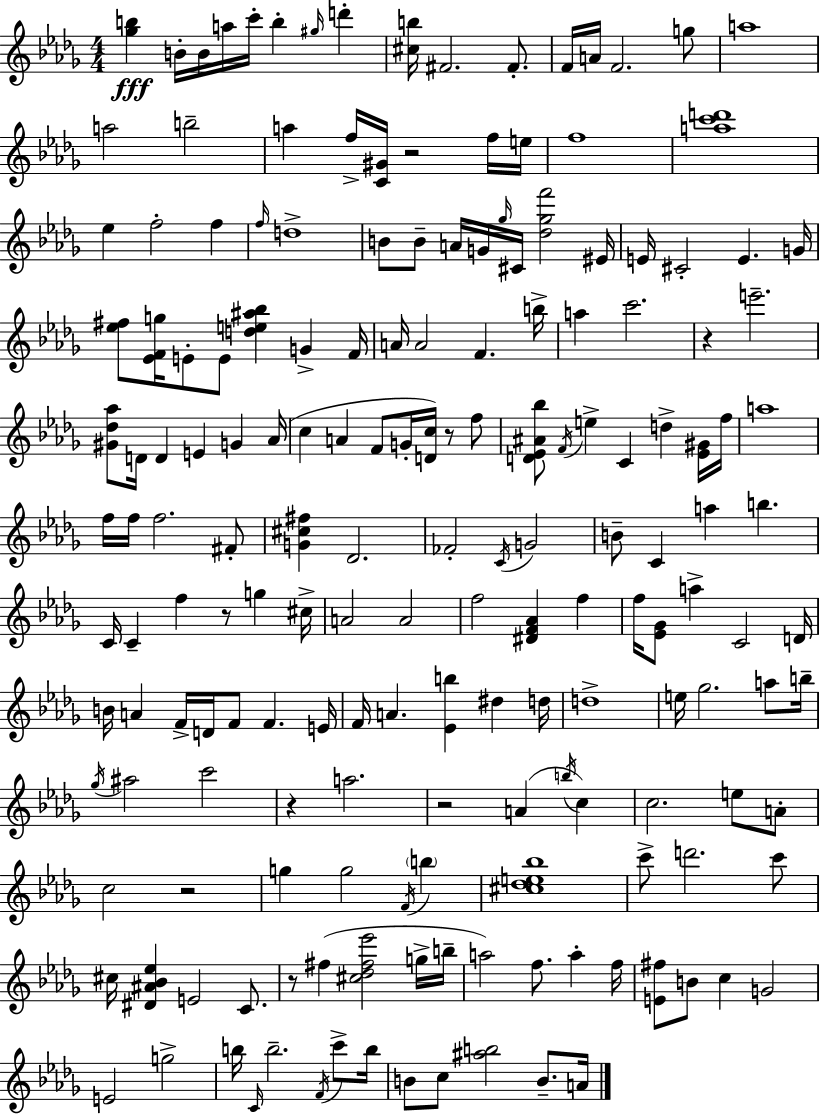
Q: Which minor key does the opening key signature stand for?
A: Bb minor